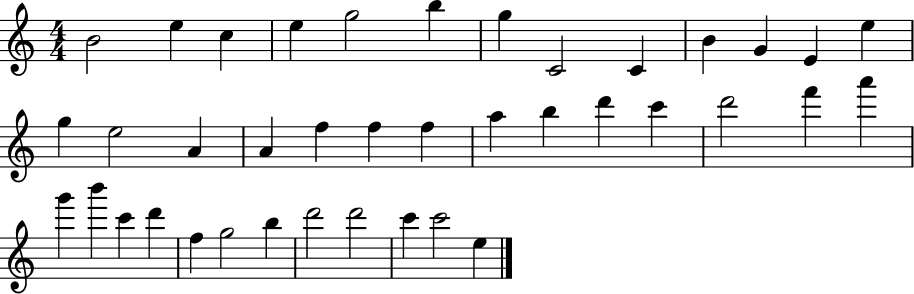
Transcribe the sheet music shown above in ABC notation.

X:1
T:
M:4/4
L:1/8
K:C
B4 e2 c2 | e2 g4 b2 | g2 C4 C2 | B2 G2 E2 e2 |
g2 e4 A2 | A2 f2 f2 f2 | a2 b2 d'2 c'2 | d'4 f'2 a'2 |
g'2 b'2 c'2 d'2 | f2 g4 b2 | d'4 d'4 | c'2 c'4 e2 |]